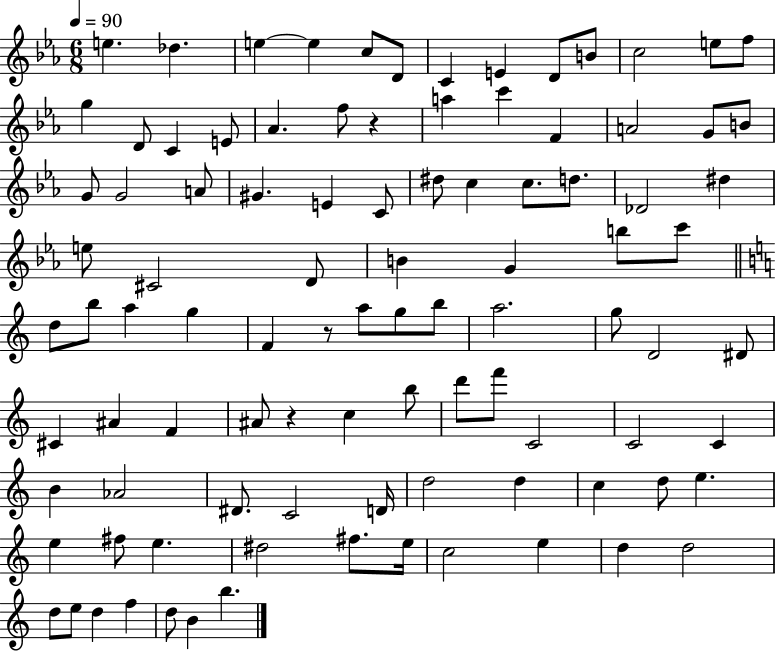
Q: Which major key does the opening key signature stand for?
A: Eb major